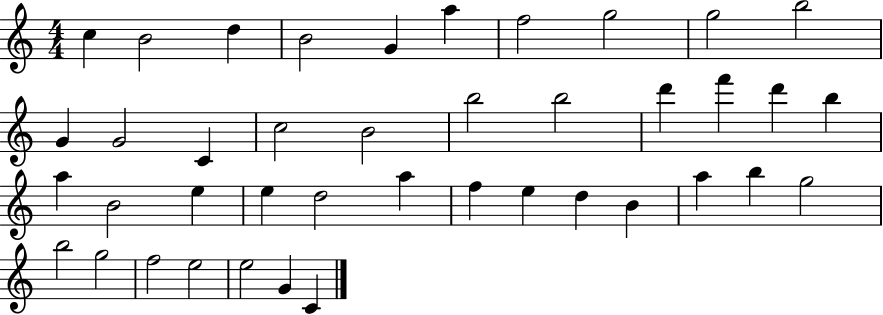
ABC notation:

X:1
T:
M:4/4
L:1/8
K:C
c2 B4 d2 | B4 G2 a2 | f4 g4 | g4 b4 |
G2 G4 C2 | c4 B4 | b4 b4 | d'2 f'2 d'2 b2 |
a2 B4 e2 | e2 d4 a2 | f2 e2 d2 B2 | a2 b2 g4 |
b4 g4 | f4 e4 | e4 G2 C2 |]